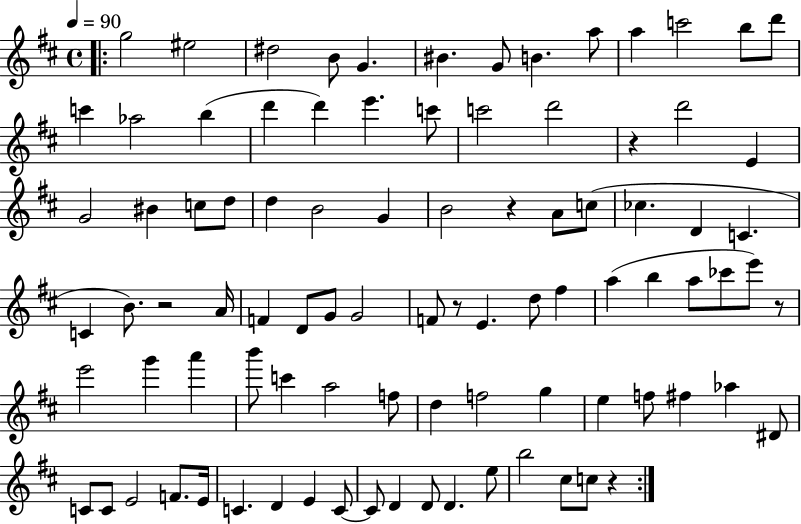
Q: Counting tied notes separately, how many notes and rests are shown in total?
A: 91